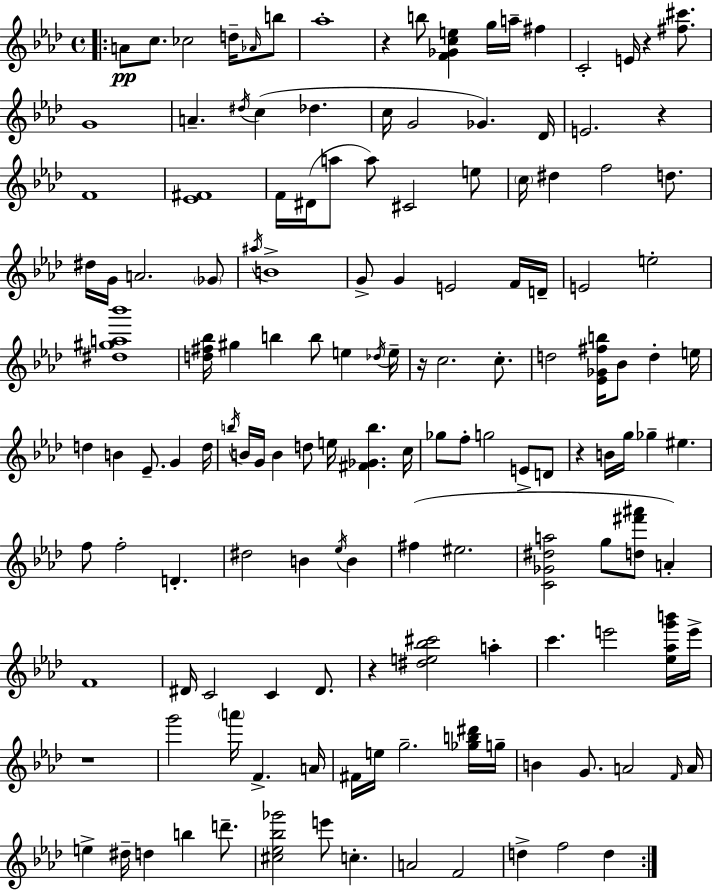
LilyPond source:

{
  \clef treble
  \time 4/4
  \defaultTimeSignature
  \key f \minor
  \repeat volta 2 { \bar ".|:" a'8\pp c''8. ces''2 d''16-- \grace { aes'16 } b''8 | aes''1-. | r4 b''8 <f' ges' c'' e''>4 g''16 a''16-- fis''4 | c'2-. e'16 r4 <fis'' cis'''>8. | \break g'1 | a'4.-- \acciaccatura { dis''16 } c''4( des''4. | c''16 g'2 ges'4.) des'16 | e'2. r4 | \break f'1 | <ees' fis'>1 | f'16 dis'16( a''8 a''8) cis'2 e''8 | \parenthesize c''16 dis''4 f''2 d''8. | \break dis''16 g'16 a'2. \parenthesize ges'8 | \acciaccatura { ais''16 } b'1-> | g'8-> g'4 e'2 f'16 d'16-- | e'2 e''2-. | \break <dis'' gis'' a'' bes'''>1 | <d'' fis'' bes''>16 gis''4 b''4 b''8 e''4 \acciaccatura { des''16 } e''16-- | r16 c''2. c''8.-. | d''2 <ees' ges' fis'' b''>16 bes'8 d''4-. e''16 | \break d''4 b'4 ees'8.-- g'4 d''16 | \acciaccatura { b''16 } b'16 g'16 b'4 d''8 e''16 <fis' ges' b''>4. c''16 | ges''8 f''8-. g''2 e'8-> d'8 | r4 b'16 g''16 ges''4-- eis''4. | \break f''8 f''2-. d'4.-. | dis''2 b'4 \acciaccatura { ees''16 } b'4 | fis''4( eis''2. | <c' ges' dis'' a''>2 g''8 <d'' fis''' ais'''>8 a'4-.) | \break f'1 | dis'16 c'2 c'4 dis'8. | r4 <dis'' e'' bes'' cis'''>2 a''4-. | c'''4. e'''2 <ees'' aes'' g''' b'''>16 e'''16-> | \break r1 | g'''2 \parenthesize a'''16 f'4.-> a'16 | fis'16 e''16 g''2.-- <ges'' b'' dis'''>16 g''16-- | b'4 g'8. a'2 \grace { f'16 } a'16 | \break e''4-> dis''16-- d''4 b''4 d'''8.-- | <cis'' ees'' bes'' ges'''>2 e'''8 c''4.-. | a'2 f'2 | d''4-> f''2 d''4 | \break }
}